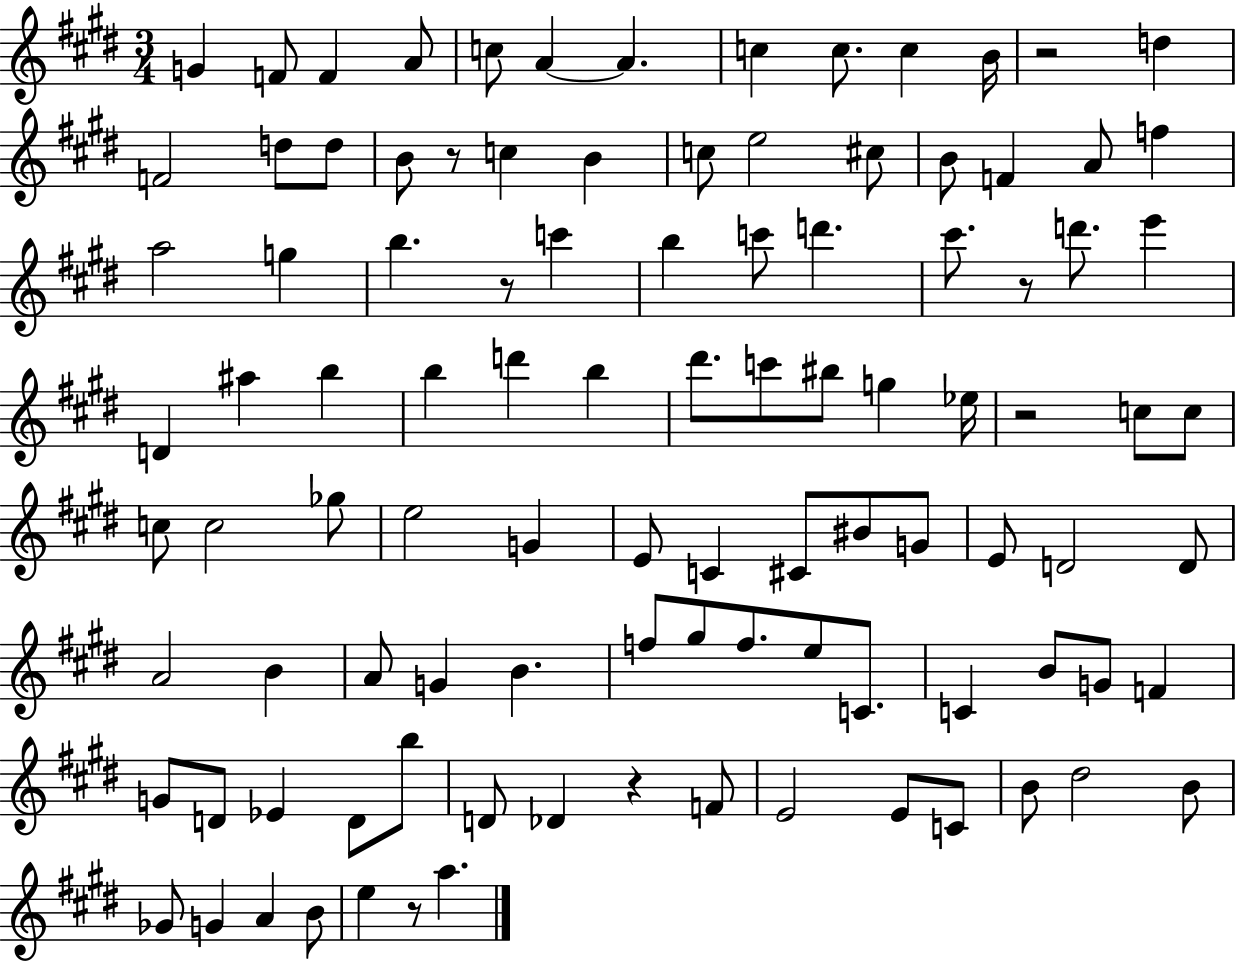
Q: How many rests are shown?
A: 7